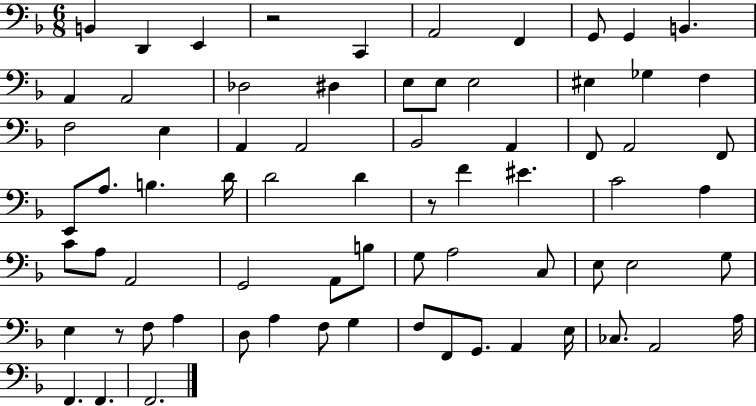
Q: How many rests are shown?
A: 3